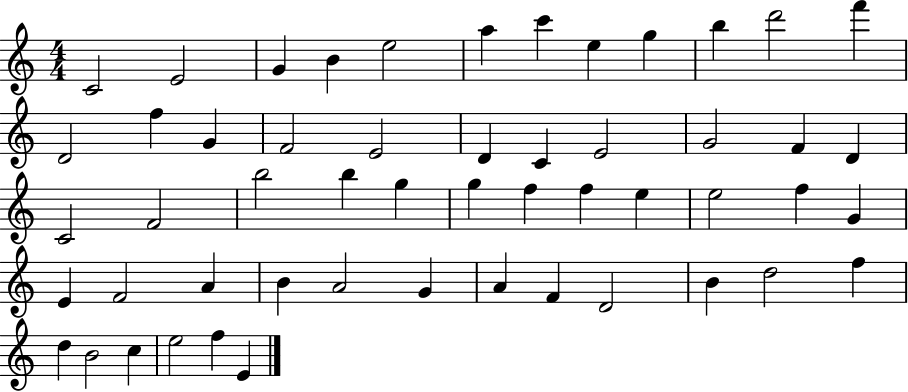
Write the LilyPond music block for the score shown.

{
  \clef treble
  \numericTimeSignature
  \time 4/4
  \key c \major
  c'2 e'2 | g'4 b'4 e''2 | a''4 c'''4 e''4 g''4 | b''4 d'''2 f'''4 | \break d'2 f''4 g'4 | f'2 e'2 | d'4 c'4 e'2 | g'2 f'4 d'4 | \break c'2 f'2 | b''2 b''4 g''4 | g''4 f''4 f''4 e''4 | e''2 f''4 g'4 | \break e'4 f'2 a'4 | b'4 a'2 g'4 | a'4 f'4 d'2 | b'4 d''2 f''4 | \break d''4 b'2 c''4 | e''2 f''4 e'4 | \bar "|."
}